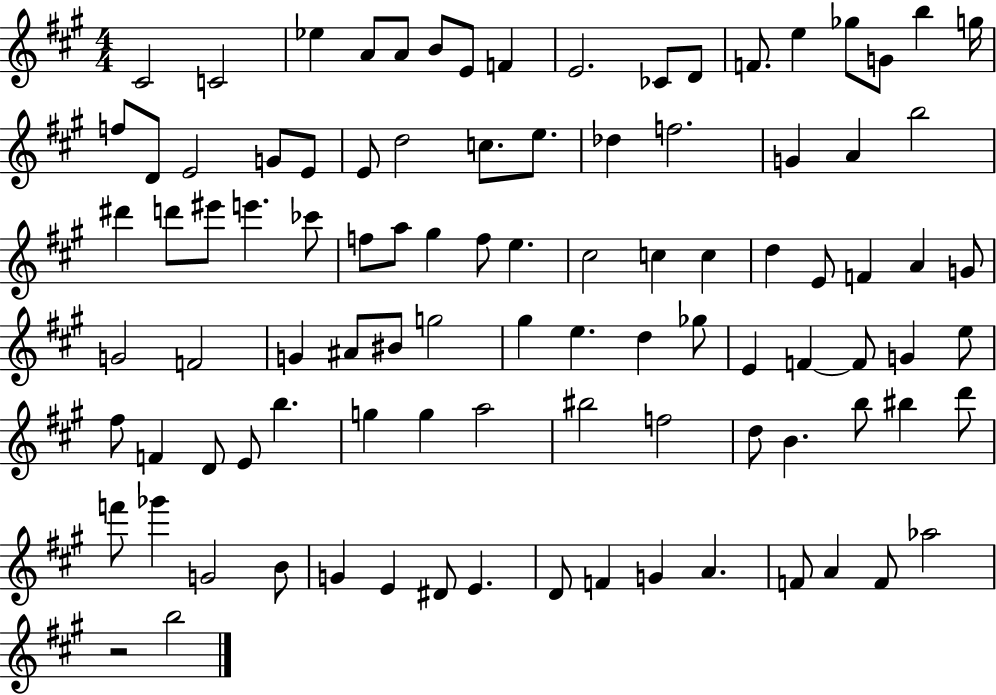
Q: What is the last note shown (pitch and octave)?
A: B5